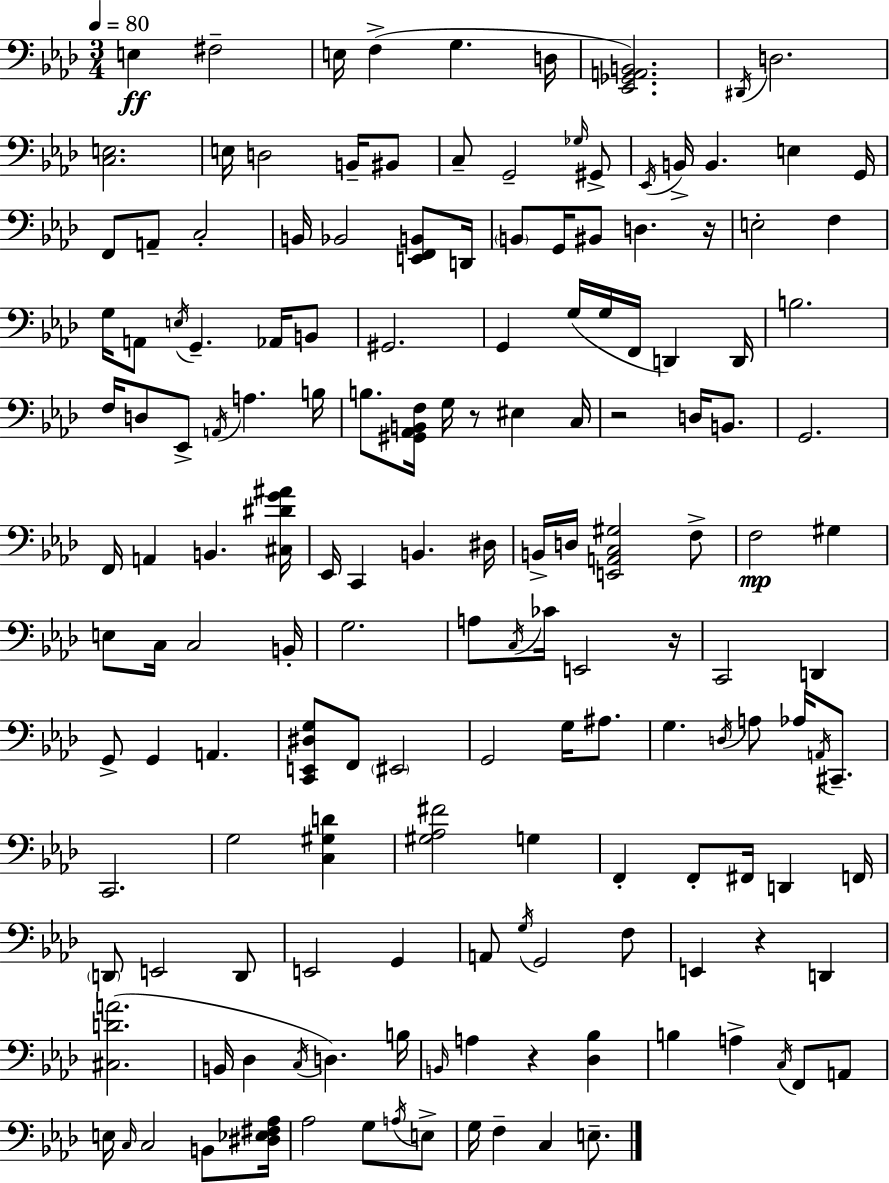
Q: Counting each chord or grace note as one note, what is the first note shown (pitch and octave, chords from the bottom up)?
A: E3